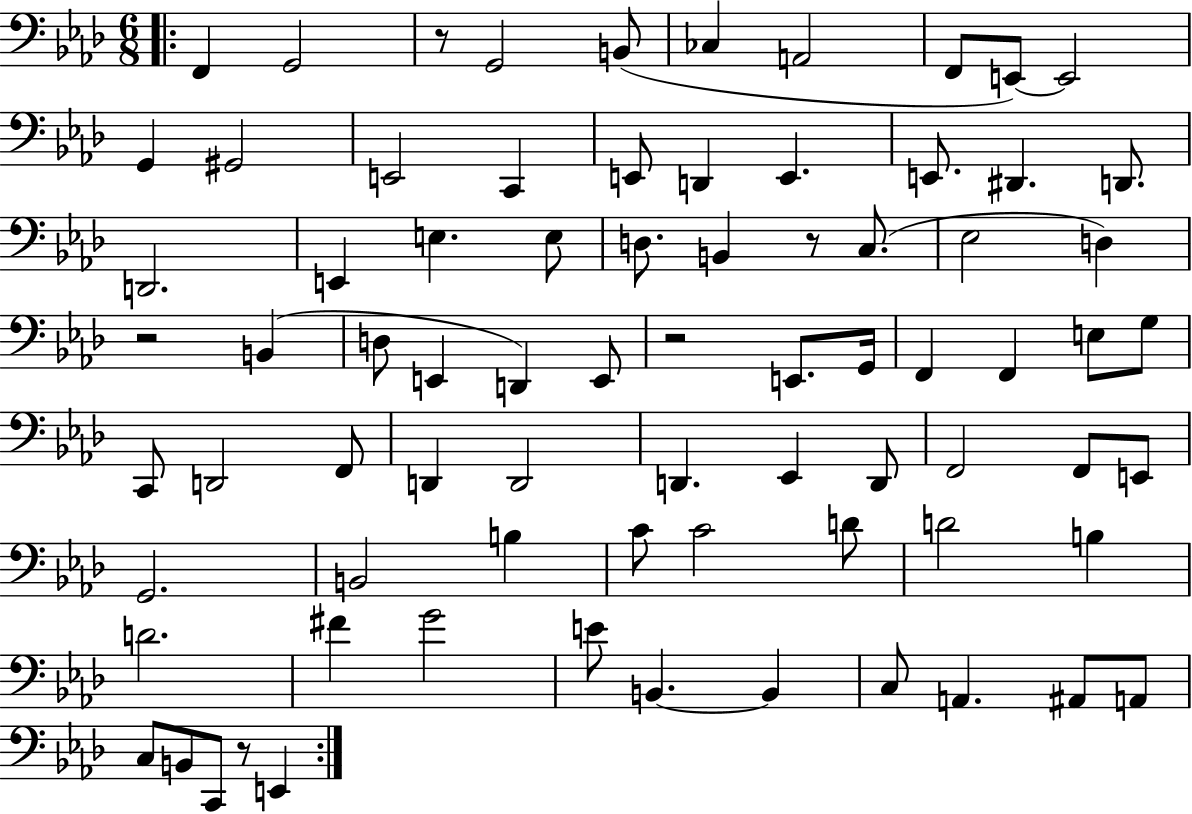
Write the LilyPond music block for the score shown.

{
  \clef bass
  \numericTimeSignature
  \time 6/8
  \key aes \major
  \repeat volta 2 { \bar ".|:" f,4 g,2 | r8 g,2 b,8( | ces4 a,2 | f,8 e,8~) e,2 | \break g,4 gis,2 | e,2 c,4 | e,8 d,4 e,4. | e,8. dis,4. d,8. | \break d,2. | e,4 e4. e8 | d8. b,4 r8 c8.( | ees2 d4) | \break r2 b,4( | d8 e,4 d,4) e,8 | r2 e,8. g,16 | f,4 f,4 e8 g8 | \break c,8 d,2 f,8 | d,4 d,2 | d,4. ees,4 d,8 | f,2 f,8 e,8 | \break g,2. | b,2 b4 | c'8 c'2 d'8 | d'2 b4 | \break d'2. | fis'4 g'2 | e'8 b,4.~ b,4 | c8 a,4. ais,8 a,8 | \break c8 b,8 c,8 r8 e,4 | }
}